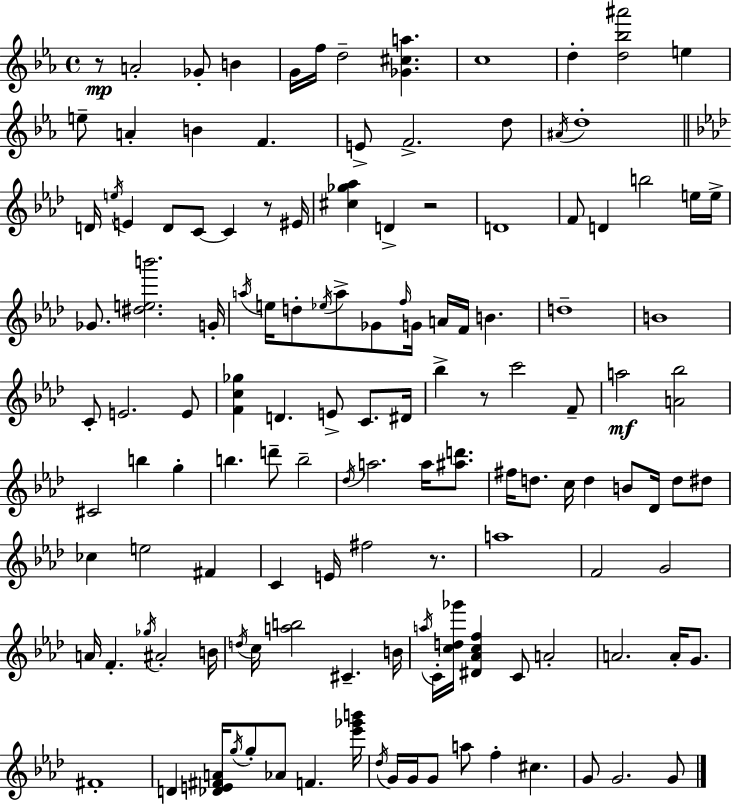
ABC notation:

X:1
T:
M:C
L:1/8
K:Cm
!mp!z .=A4 ._G =B2 | G/2 f/2 !tenuto!d4 [_G^c=a]3 | c8 | .d2 [db^a']4 =e2 |
!tenuto!=e .=A2 =B2 F3 | !accent!=E !accent!F6 d | {/^A/2} .d8 ||
K:Ab
=D/2 {/=e/2} =E2 =D C- C2 z ^E/2 | [^c_ga]2 !accent!=D2 z4 | =D8 | F =D2 =b4 =e/2 !accent!=e/2 |
_G3/2 [^d=e=b']6 .=G/2 | {/=a/2} =e/2 .=d {/_e/2} !accent!=a _G {f/2} =G/2 =A/2 F/2 =B3 | !tenuto!=d8 | =B8 |
.C =E6 =E | [Fc_g]2 =D3 !accent!=E C3/2 ^D/2 | !accent!b2 z c'4 !tenuto!F | !mf!=a4 [=Ab]4 |
^C4 =b2 .g2 | =b3 !tenuto!=d' !tenuto!=b4 | {/d/2} =a6 =a/2 [^a=d']3/2 | ^f/2 =d3/2 c/2 =d2 =B _D/2 =d ^d |
_c2 =e4 ^F2 | C2 =E/2 ^f4 z3/2 | =a8 | F4 G4 |
=A/2 .F3 {/_g/2} .^A4 =B/2 | {/=d/2} c/2 [=a=b]4 !tenuto!^C3 =B/2 | {/=a/2} .C/2 [c=d_g']/2 [^D_Acf]2 C .=A4 | =A6 .=A/2 G3/2 |
.^F8 | =D2 [_D=E^F=A]/2 {/g/2} .g _A =F3 [_e'_g'=b']/2 | {/d/2} G/2 G/2 G =a .f2 ^c3 | G G6 G |]